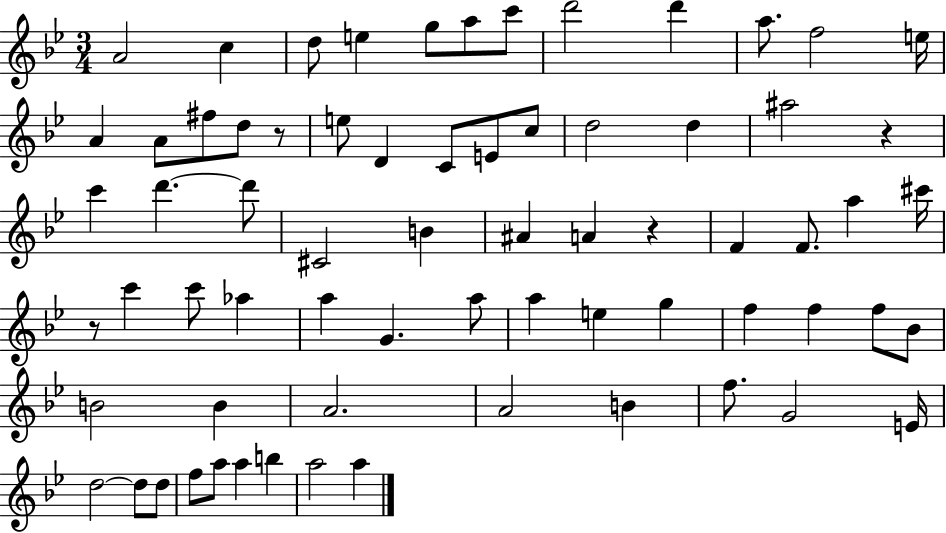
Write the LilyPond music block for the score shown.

{
  \clef treble
  \numericTimeSignature
  \time 3/4
  \key bes \major
  a'2 c''4 | d''8 e''4 g''8 a''8 c'''8 | d'''2 d'''4 | a''8. f''2 e''16 | \break a'4 a'8 fis''8 d''8 r8 | e''8 d'4 c'8 e'8 c''8 | d''2 d''4 | ais''2 r4 | \break c'''4 d'''4.~ d'''8 | cis'2 b'4 | ais'4 a'4 r4 | f'4 f'8. a''4 cis'''16 | \break r8 c'''4 c'''8 aes''4 | a''4 g'4. a''8 | a''4 e''4 g''4 | f''4 f''4 f''8 bes'8 | \break b'2 b'4 | a'2. | a'2 b'4 | f''8. g'2 e'16 | \break d''2~ d''8 d''8 | f''8 a''8 a''4 b''4 | a''2 a''4 | \bar "|."
}